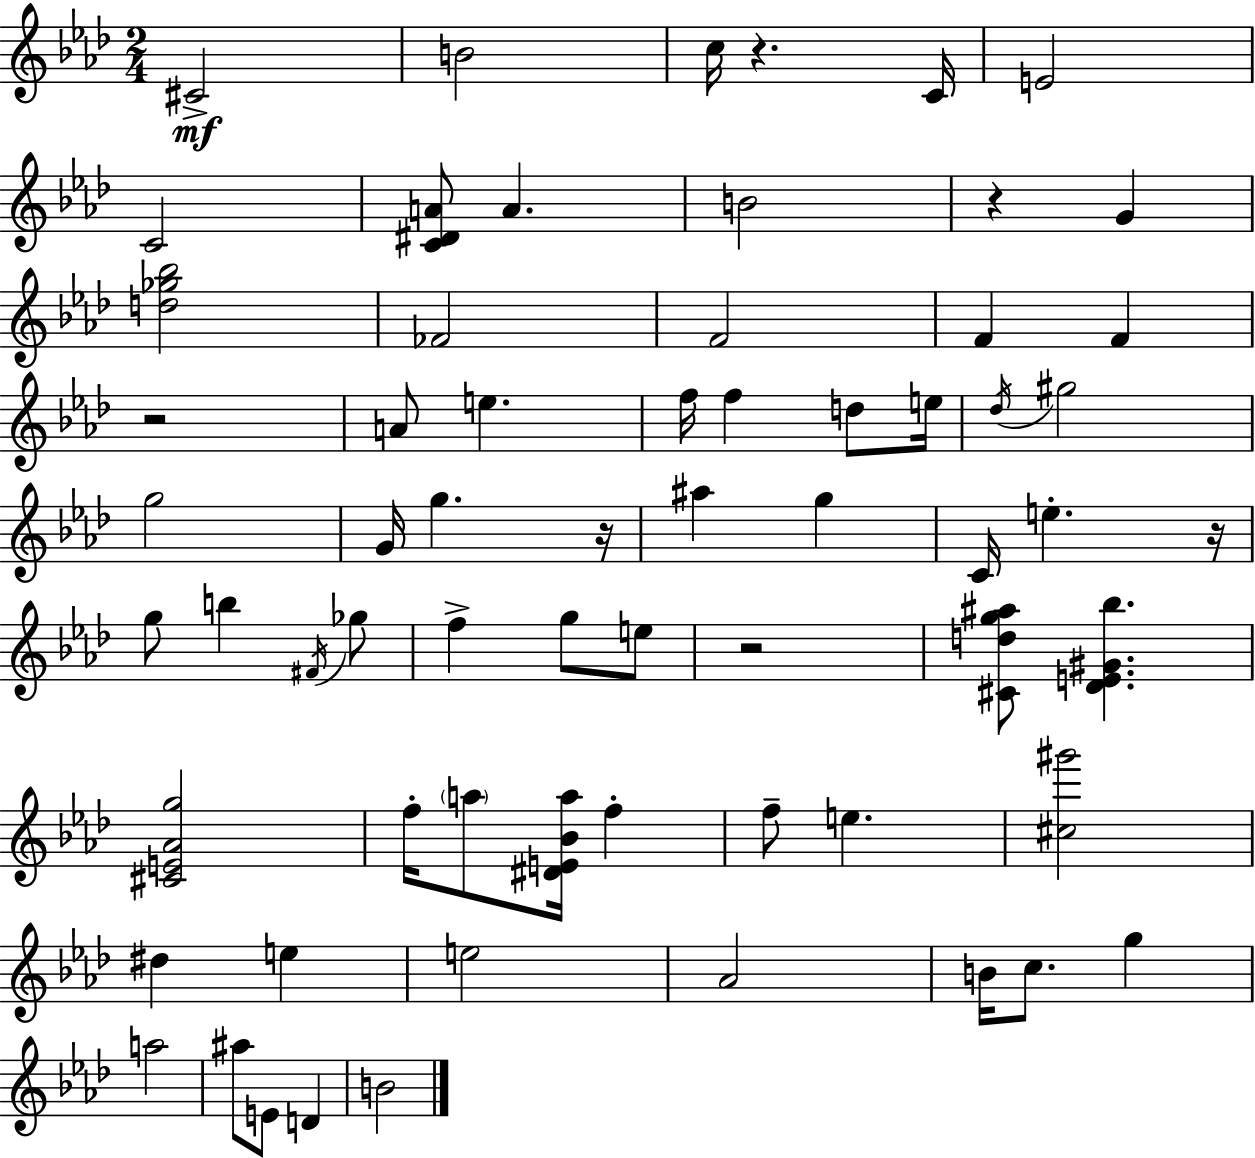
{
  \clef treble
  \numericTimeSignature
  \time 2/4
  \key f \minor
  cis'2->\mf | b'2 | c''16 r4. c'16 | e'2 | \break c'2 | <c' dis' a'>8 a'4. | b'2 | r4 g'4 | \break <d'' ges'' bes''>2 | fes'2 | f'2 | f'4 f'4 | \break r2 | a'8 e''4. | f''16 f''4 d''8 e''16 | \acciaccatura { des''16 } gis''2 | \break g''2 | g'16 g''4. r16 | ais''4 g''4 | c'16 e''4.-. r16 | \break g''8 b''4 \acciaccatura { fis'16 } ges''8 | f''4-> g''8 e''8 | r2 | <cis' d'' g'' ais''>8 <des' e' gis' bes''>4. | \break <cis' e' aes' g''>2 | f''16-. \parenthesize a''8 <dis' e' bes' a''>16 f''4-. | f''8-- e''4. | <cis'' gis'''>2 | \break dis''4 e''4 | e''2 | aes'2 | b'16 c''8. g''4 | \break a''2 | ais''8 e'8 d'4 | b'2 | \bar "|."
}